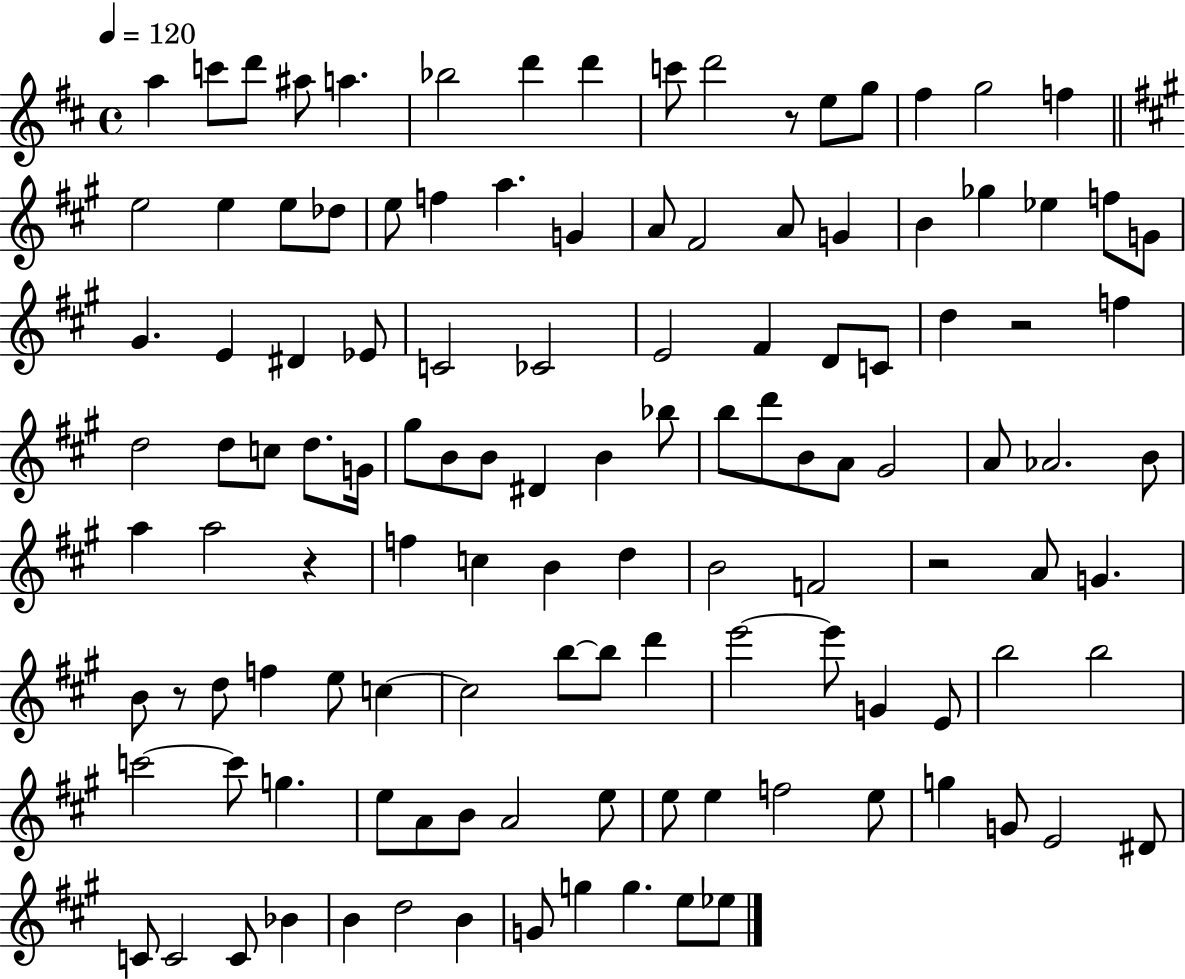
X:1
T:
M:C
L:1/8
Q:1/4=120
K:D
a2 =c' d' ^a =a3 | _b4 d'2 d'2 | =c' d'4 z e g | f2 g4 =f2 ||
K:A
e4 e2 e _d | e =f2 a3 =G2 | A F4 A =G2 | B2 _g2 _e2 =f =G |
G3 E2 ^D2 _E | =C4 _C4 | E4 F2 D =C | d2 z4 =f2 |
d4 d =c d3/2 =G/2 | g B B ^D2 B2 _b | b d' B A G4 | A _A6 B |
a2 a4 z2 | =f2 =c2 B2 d2 | B4 =F4 | z4 A =G3 |
B z d =f2 e =c2- | =c4 b- b d'2 | e'4- e' =G2 E | b4 b4 |
=c'4- =c' =g3 | e A B A4 e | e e2 =f4 e | =g2 =G E4 ^D |
=C =C4 =C _B2 | B2 d4 B2 | =G =g2 =g3 e _e |]